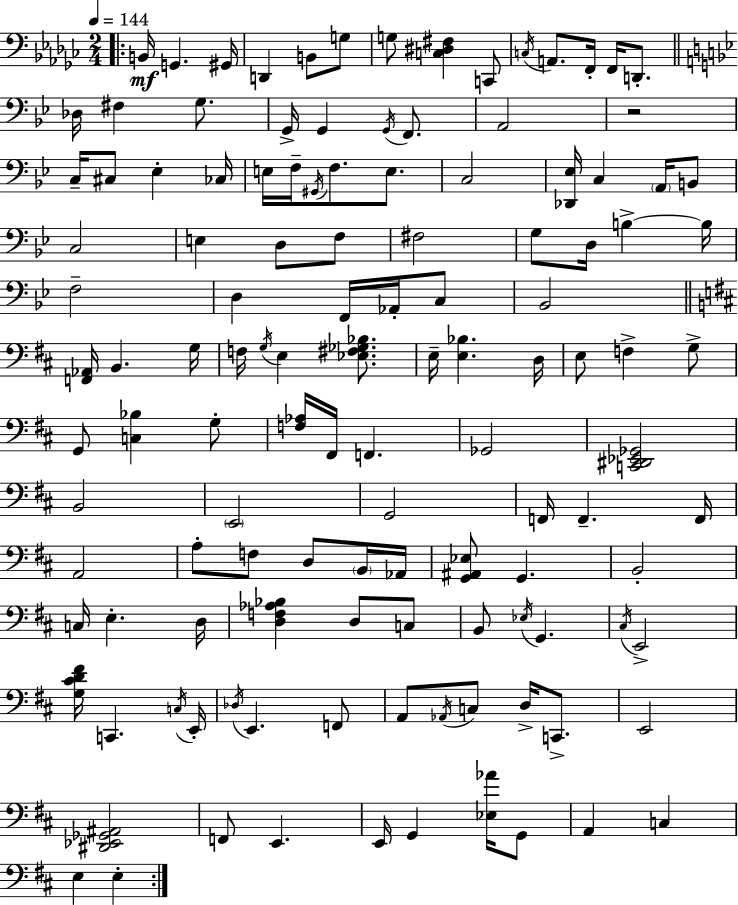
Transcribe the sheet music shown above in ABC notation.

X:1
T:
M:2/4
L:1/8
Q:1/4=144
K:Ebm clef=bass
|: !mf!=B,,/2 =G,,3 ^G,,/2 | =D,,2 =B,, =G, | =G, [=C,^D,^F,]2 =C,, | {/=C,/2} =A,,3/2 .F,,/2 F,,/2 .=D,,3/2 ||
K:Bb clef=bass
_D,/2 ^F,2 G,3/2 | !accent!G,,/2 G,,2 {/G,,/2} F,,3/2 | A,,4 | z4 |
!tenuto!C,/2 ^C, .E,2 _C,/2 | =E,/2 !tenuto!F,/2 {/^G,,/2} F,3/2 =E,3/2 | C,4 | [_D,,E,]/2 C,2 A,,/2 =B,, |
C,4 | =E,2 D, F, | ^F,4 | G, D,/2 !accent!=B,2- =B,/2 |
!tenuto!F,4 | D,2 F,,/2 ._A,,/2 C, | B,,4 ||
K:Bm clef=bass
[=F,,_A,,]/2 B,,3 G,/2 | =F,/2 {/G,/2} E,2 [_E,^F,_G,_B,]3/2 | !tenuto!E,/2 [E,_B,]3 D,/2 | E, !accent!=F,2 !accent!G, |
G,, [=C,_B,]2 .G, | [=F,_A,]/2 ^F,,/2 =F,,3 | _G,,4 | [=C,,^D,,_E,,_G,,]4 |
B,,4 | E,,4 | G,,4 | =F,,/2 !tenuto!=F,,3 =F,,/2 |
A,,4 | .A, =F, D, B,,/2 _A,,/2 | [G,,^A,,_E,] G,,3 | .B,,4 |
=C,/2 .E,3 D,/2 | [D,=F,_A,_B,]2 D, =C, | B,, {/_E,/2} G,,3 | {/C,/2} !accent!E,,4 |
[G,CDF]/2 =C,,3 {/=C,/2} .E,,/2 | {/_D,/2} E,,3 =F,, | A,, {/_A,,/2} =C, !accent!D,/2 !accent!=C,,3/2 | E,,4 |
[^D,,_E,,_G,,^A,,]4 | =F,, E,,3 | E,,/2 G,,2 [_E,_A]/2 G,, | A,,2 =C,2 |
E,2 .E,2 :|